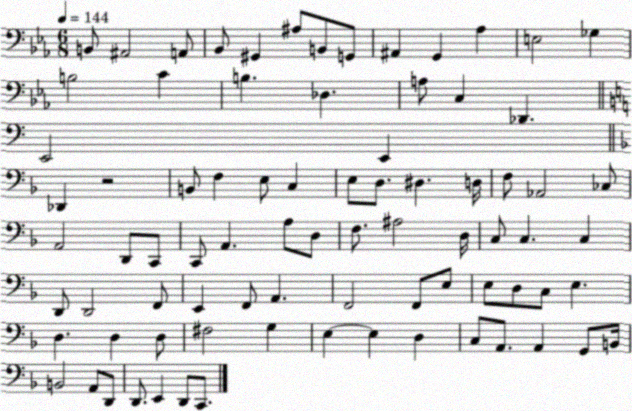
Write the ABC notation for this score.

X:1
T:
M:6/8
L:1/8
Q:1/4=144
K:Eb clef=bass
=B,, ^A,,4 =A,, | B,, ^G,,2 ^A, =B,, =G,, | ^A,,2 G,,2 _A,2 | =E,4 _G,2 |
=B,4 C2 | =B,3 _D,3 | =A, C,2 _D,,3 ||
K:Am clef=bass
E,,4 E,,2 ||
K:F clef=bass
_D,,2 z4 | =B,, F,2 E, C,2 | E, D,3/2 ^D,3 =D,/2 | F, _A,,4 _C, |
A,,4 D,, C,, | C,, A,,3 A, D, | F,3/2 ^A,4 D,/2 | C, C,3 C,2 |
D,, D,,4 F,, | E,,2 F,, A,,3 | F,,4 F,, E, | E, D, C, E,3 |
D,3 D,2 D, | ^F,4 G,2 | E,2- E,2 D,2 | C, A,,3/2 A,,2 G,, =B,,/2 |
=B,,4 A,, D,, | D,,3/2 E,,2 D,, C,,3/2 |]